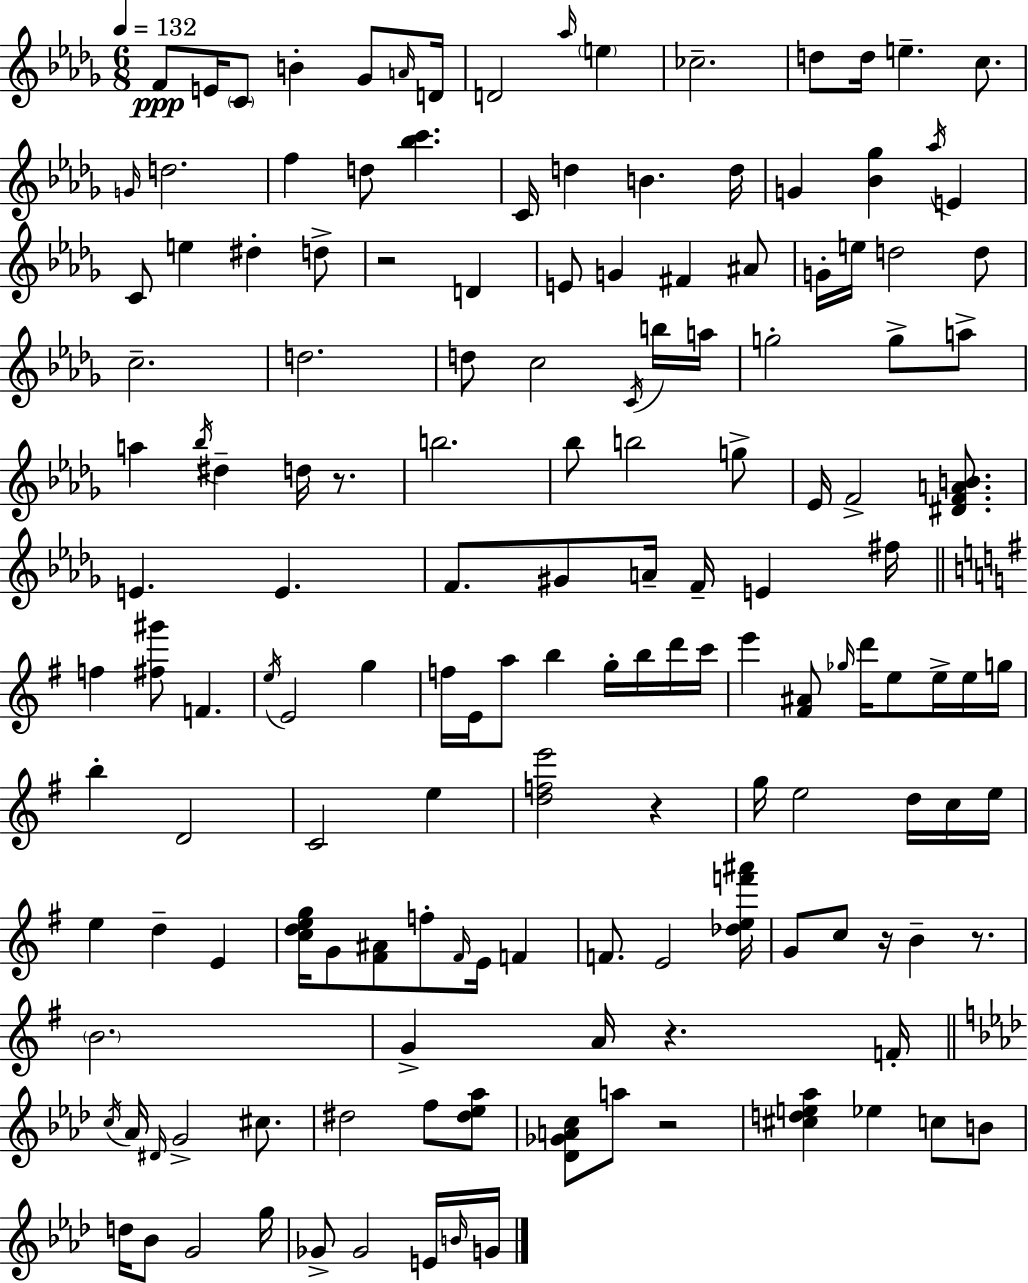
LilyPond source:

{
  \clef treble
  \numericTimeSignature
  \time 6/8
  \key bes \minor
  \tempo 4 = 132
  f'8\ppp e'16 \parenthesize c'8 b'4-. ges'8 \grace { a'16 } d'16 | d'2 \grace { aes''16 } \parenthesize e''4 | ces''2.-- | d''8 d''16 e''4.-- c''8. | \break \grace { g'16 } d''2. | f''4 d''8 <bes'' c'''>4. | c'16 d''4 b'4. d''16 | g'4 <bes' ges''>4 \acciaccatura { aes''16 } e'4 | \break c'8 e''4 dis''4-. d''8-> | r2 d'4 | e'8 g'4 fis'4 ais'8 | g'16-. e''16 d''2 d''8 | \break c''2.-- | d''2. | d''8 c''2 \acciaccatura { c'16 } b''16 a''16 | g''2-. g''8-> a''8-> | \break a''4 \acciaccatura { bes''16 } dis''4-- d''16 r8. | b''2. | bes''8 b''2 g''8-> | ees'16 f'2-> <dis' f' a' b'>8. | \break e'4. e'4. | f'8. gis'8 a'16-- f'16-- e'4 fis''16 | \bar "||" \break \key g \major f''4 <fis'' gis'''>8 f'4. | \acciaccatura { e''16 } e'2 g''4 | f''16 e'16 a''8 b''4 g''16-. b''16 d'''16 c'''16 | e'''4 <fis' ais'>8 \grace { ges''16 } d'''16 e''8 e''16-> e''16 g''16 | \break b''4-. d'2 | c'2 e''4 | <d'' f'' e'''>2 r4 | g''16 e''2 d''16 c''16 e''16 | \break e''4 d''4-- e'4 | <c'' d'' e'' g''>16 g'8 <fis' ais'>8 f''8-. \grace { fis'16 } e'16 f'4 | f'8. e'2 <des'' e'' f''' ais'''>16 | g'8 c''8 r16 b'4-- r8. | \break \parenthesize b'2. | g'4-> a'16 r4. f'16-. | \bar "||" \break \key aes \major \acciaccatura { c''16 } aes'16 \grace { dis'16 } g'2-> cis''8. | dis''2 f''8 <dis'' ees'' aes''>8 | <des' ges' a' c''>8 a''8 r2 | <cis'' d'' e'' aes''>4 ees''4 c''8 b'8 | \break d''16 bes'8 g'2 g''16 | ges'8-> ges'2 e'16 \grace { b'16 } g'16 | \bar "|."
}